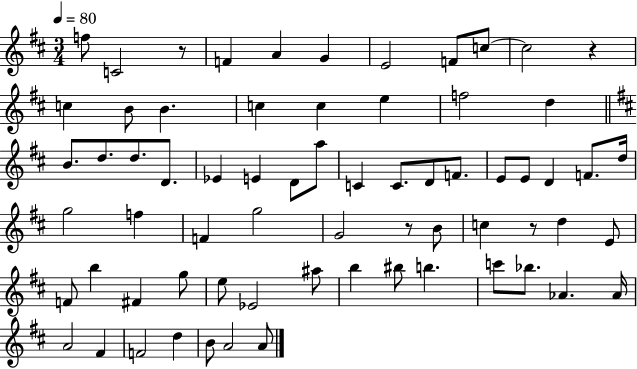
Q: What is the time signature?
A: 3/4